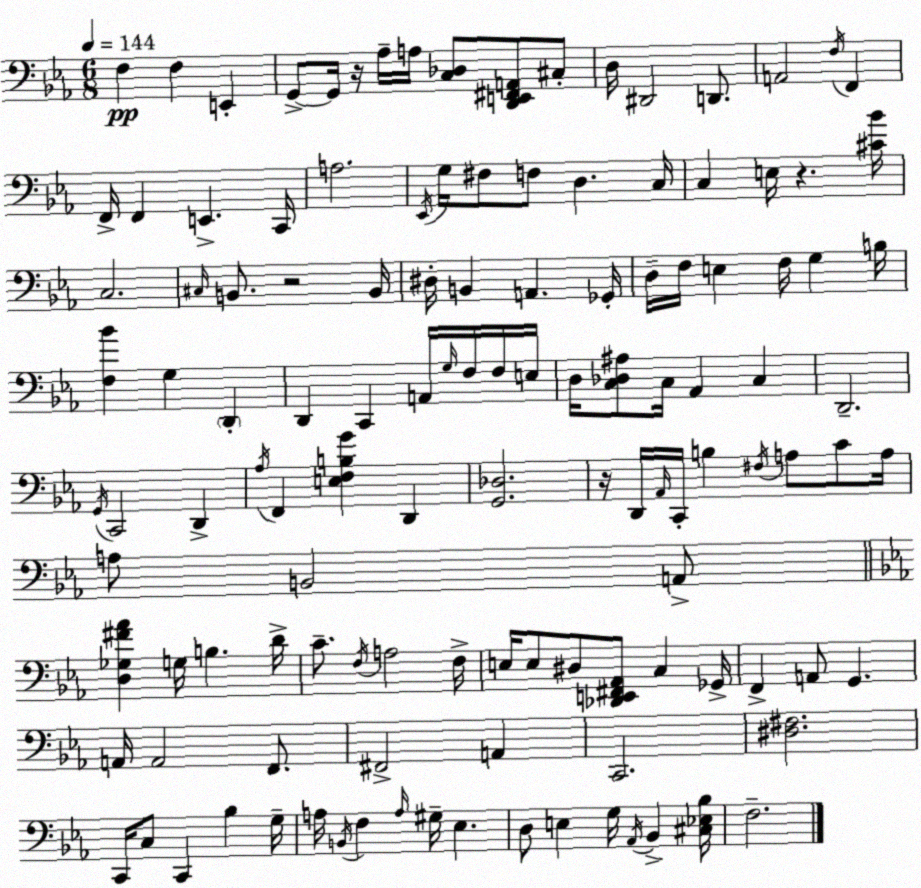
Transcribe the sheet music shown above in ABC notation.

X:1
T:
M:6/8
L:1/8
Q:1/4=144
K:Eb clef=bass
!pp!F,2 F,2 .=E,,2 | !accent!G,,- G,,/2 z/2 !tenuto!A,/2 =A,/2 [C,_D,] [=D,,=E,,^F,,=A,,] .^C, | D,/2 ^D,,4 =D,,3/2 | =A,,4 {/F,/2} F,,2 |
!accent!F,,/2 F,,2 !accent!=E,,3 C,,/2 | =A,6 | {/E,,/2} G,/2 ^F, =F, D,3 C,/2 | C,2 =E,/2 z3 [^CB]/2 |
C,6 | {^C,/2} =B,,3/2 z4 =B,,/2 | .^D,/2 =B,,2 =A,,3 ._G,,/2 | !tenuto!D,/2 F,/2 =E,2 F,/2 G,2 =B,/2 |
[F,B]2 G,2 .D,,2 | D,,2 C,,2 =A,,/2 {G,/2} F,/2 F,/2 =E,/2 | D,/2 [C,_D,^A,] C,/2 _A,,2 C,2 | !tenuto!D,,6 |
{/G,,/2} C,,4 !accent!D,,2 | {/A,/2} F,,2 [=E,F,=B,G]2 D,,2 | [G,,_D,]6 | z/2 D,,/2 {A,,/2} .C,,/2 =B,2 {/^F,/2} =A, C =A,/2 |
=A, =B,,4 !accent!=A,, ||
K:Eb clef=bass
[D,_G,^FA]2 =G,/2 =B,3 !accent!D/2 | !tenuto!C3/2 {/F,/2} =A,4 !accent!F,/2 | =E,/2 =E, ^D, [_D,,=E,,^F,,A,,] C,2 !accent!_G,,/2 | !accent!F,,2 =A,, G,,3 |
=A,,/2 =A,,4 F,,3/2 | !accent!^F,,4 =A,,2 | C,,6 | [^D,^F,]6 |
C,,/2 C, C,,2 B,2 !tenuto!G,/2 | =A,/2 {/=B,,/2} F,2 {=A,/2} !tenuto!^G,/2 E,3 | D, =E,2 G,/2 {/A,,/2} !accent!B,,2 [^C,_E,B,]/2 | !tenuto!F,6 |]